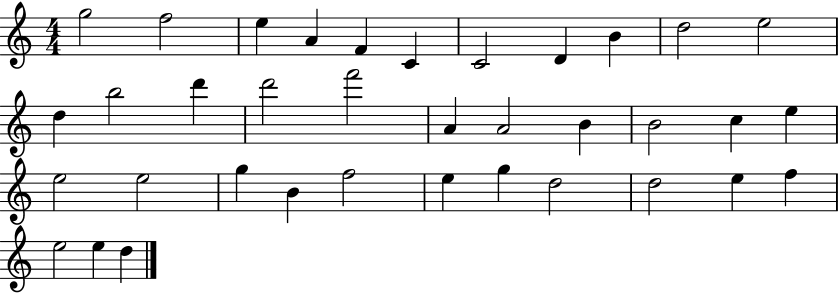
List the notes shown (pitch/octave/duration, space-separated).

G5/h F5/h E5/q A4/q F4/q C4/q C4/h D4/q B4/q D5/h E5/h D5/q B5/h D6/q D6/h F6/h A4/q A4/h B4/q B4/h C5/q E5/q E5/h E5/h G5/q B4/q F5/h E5/q G5/q D5/h D5/h E5/q F5/q E5/h E5/q D5/q